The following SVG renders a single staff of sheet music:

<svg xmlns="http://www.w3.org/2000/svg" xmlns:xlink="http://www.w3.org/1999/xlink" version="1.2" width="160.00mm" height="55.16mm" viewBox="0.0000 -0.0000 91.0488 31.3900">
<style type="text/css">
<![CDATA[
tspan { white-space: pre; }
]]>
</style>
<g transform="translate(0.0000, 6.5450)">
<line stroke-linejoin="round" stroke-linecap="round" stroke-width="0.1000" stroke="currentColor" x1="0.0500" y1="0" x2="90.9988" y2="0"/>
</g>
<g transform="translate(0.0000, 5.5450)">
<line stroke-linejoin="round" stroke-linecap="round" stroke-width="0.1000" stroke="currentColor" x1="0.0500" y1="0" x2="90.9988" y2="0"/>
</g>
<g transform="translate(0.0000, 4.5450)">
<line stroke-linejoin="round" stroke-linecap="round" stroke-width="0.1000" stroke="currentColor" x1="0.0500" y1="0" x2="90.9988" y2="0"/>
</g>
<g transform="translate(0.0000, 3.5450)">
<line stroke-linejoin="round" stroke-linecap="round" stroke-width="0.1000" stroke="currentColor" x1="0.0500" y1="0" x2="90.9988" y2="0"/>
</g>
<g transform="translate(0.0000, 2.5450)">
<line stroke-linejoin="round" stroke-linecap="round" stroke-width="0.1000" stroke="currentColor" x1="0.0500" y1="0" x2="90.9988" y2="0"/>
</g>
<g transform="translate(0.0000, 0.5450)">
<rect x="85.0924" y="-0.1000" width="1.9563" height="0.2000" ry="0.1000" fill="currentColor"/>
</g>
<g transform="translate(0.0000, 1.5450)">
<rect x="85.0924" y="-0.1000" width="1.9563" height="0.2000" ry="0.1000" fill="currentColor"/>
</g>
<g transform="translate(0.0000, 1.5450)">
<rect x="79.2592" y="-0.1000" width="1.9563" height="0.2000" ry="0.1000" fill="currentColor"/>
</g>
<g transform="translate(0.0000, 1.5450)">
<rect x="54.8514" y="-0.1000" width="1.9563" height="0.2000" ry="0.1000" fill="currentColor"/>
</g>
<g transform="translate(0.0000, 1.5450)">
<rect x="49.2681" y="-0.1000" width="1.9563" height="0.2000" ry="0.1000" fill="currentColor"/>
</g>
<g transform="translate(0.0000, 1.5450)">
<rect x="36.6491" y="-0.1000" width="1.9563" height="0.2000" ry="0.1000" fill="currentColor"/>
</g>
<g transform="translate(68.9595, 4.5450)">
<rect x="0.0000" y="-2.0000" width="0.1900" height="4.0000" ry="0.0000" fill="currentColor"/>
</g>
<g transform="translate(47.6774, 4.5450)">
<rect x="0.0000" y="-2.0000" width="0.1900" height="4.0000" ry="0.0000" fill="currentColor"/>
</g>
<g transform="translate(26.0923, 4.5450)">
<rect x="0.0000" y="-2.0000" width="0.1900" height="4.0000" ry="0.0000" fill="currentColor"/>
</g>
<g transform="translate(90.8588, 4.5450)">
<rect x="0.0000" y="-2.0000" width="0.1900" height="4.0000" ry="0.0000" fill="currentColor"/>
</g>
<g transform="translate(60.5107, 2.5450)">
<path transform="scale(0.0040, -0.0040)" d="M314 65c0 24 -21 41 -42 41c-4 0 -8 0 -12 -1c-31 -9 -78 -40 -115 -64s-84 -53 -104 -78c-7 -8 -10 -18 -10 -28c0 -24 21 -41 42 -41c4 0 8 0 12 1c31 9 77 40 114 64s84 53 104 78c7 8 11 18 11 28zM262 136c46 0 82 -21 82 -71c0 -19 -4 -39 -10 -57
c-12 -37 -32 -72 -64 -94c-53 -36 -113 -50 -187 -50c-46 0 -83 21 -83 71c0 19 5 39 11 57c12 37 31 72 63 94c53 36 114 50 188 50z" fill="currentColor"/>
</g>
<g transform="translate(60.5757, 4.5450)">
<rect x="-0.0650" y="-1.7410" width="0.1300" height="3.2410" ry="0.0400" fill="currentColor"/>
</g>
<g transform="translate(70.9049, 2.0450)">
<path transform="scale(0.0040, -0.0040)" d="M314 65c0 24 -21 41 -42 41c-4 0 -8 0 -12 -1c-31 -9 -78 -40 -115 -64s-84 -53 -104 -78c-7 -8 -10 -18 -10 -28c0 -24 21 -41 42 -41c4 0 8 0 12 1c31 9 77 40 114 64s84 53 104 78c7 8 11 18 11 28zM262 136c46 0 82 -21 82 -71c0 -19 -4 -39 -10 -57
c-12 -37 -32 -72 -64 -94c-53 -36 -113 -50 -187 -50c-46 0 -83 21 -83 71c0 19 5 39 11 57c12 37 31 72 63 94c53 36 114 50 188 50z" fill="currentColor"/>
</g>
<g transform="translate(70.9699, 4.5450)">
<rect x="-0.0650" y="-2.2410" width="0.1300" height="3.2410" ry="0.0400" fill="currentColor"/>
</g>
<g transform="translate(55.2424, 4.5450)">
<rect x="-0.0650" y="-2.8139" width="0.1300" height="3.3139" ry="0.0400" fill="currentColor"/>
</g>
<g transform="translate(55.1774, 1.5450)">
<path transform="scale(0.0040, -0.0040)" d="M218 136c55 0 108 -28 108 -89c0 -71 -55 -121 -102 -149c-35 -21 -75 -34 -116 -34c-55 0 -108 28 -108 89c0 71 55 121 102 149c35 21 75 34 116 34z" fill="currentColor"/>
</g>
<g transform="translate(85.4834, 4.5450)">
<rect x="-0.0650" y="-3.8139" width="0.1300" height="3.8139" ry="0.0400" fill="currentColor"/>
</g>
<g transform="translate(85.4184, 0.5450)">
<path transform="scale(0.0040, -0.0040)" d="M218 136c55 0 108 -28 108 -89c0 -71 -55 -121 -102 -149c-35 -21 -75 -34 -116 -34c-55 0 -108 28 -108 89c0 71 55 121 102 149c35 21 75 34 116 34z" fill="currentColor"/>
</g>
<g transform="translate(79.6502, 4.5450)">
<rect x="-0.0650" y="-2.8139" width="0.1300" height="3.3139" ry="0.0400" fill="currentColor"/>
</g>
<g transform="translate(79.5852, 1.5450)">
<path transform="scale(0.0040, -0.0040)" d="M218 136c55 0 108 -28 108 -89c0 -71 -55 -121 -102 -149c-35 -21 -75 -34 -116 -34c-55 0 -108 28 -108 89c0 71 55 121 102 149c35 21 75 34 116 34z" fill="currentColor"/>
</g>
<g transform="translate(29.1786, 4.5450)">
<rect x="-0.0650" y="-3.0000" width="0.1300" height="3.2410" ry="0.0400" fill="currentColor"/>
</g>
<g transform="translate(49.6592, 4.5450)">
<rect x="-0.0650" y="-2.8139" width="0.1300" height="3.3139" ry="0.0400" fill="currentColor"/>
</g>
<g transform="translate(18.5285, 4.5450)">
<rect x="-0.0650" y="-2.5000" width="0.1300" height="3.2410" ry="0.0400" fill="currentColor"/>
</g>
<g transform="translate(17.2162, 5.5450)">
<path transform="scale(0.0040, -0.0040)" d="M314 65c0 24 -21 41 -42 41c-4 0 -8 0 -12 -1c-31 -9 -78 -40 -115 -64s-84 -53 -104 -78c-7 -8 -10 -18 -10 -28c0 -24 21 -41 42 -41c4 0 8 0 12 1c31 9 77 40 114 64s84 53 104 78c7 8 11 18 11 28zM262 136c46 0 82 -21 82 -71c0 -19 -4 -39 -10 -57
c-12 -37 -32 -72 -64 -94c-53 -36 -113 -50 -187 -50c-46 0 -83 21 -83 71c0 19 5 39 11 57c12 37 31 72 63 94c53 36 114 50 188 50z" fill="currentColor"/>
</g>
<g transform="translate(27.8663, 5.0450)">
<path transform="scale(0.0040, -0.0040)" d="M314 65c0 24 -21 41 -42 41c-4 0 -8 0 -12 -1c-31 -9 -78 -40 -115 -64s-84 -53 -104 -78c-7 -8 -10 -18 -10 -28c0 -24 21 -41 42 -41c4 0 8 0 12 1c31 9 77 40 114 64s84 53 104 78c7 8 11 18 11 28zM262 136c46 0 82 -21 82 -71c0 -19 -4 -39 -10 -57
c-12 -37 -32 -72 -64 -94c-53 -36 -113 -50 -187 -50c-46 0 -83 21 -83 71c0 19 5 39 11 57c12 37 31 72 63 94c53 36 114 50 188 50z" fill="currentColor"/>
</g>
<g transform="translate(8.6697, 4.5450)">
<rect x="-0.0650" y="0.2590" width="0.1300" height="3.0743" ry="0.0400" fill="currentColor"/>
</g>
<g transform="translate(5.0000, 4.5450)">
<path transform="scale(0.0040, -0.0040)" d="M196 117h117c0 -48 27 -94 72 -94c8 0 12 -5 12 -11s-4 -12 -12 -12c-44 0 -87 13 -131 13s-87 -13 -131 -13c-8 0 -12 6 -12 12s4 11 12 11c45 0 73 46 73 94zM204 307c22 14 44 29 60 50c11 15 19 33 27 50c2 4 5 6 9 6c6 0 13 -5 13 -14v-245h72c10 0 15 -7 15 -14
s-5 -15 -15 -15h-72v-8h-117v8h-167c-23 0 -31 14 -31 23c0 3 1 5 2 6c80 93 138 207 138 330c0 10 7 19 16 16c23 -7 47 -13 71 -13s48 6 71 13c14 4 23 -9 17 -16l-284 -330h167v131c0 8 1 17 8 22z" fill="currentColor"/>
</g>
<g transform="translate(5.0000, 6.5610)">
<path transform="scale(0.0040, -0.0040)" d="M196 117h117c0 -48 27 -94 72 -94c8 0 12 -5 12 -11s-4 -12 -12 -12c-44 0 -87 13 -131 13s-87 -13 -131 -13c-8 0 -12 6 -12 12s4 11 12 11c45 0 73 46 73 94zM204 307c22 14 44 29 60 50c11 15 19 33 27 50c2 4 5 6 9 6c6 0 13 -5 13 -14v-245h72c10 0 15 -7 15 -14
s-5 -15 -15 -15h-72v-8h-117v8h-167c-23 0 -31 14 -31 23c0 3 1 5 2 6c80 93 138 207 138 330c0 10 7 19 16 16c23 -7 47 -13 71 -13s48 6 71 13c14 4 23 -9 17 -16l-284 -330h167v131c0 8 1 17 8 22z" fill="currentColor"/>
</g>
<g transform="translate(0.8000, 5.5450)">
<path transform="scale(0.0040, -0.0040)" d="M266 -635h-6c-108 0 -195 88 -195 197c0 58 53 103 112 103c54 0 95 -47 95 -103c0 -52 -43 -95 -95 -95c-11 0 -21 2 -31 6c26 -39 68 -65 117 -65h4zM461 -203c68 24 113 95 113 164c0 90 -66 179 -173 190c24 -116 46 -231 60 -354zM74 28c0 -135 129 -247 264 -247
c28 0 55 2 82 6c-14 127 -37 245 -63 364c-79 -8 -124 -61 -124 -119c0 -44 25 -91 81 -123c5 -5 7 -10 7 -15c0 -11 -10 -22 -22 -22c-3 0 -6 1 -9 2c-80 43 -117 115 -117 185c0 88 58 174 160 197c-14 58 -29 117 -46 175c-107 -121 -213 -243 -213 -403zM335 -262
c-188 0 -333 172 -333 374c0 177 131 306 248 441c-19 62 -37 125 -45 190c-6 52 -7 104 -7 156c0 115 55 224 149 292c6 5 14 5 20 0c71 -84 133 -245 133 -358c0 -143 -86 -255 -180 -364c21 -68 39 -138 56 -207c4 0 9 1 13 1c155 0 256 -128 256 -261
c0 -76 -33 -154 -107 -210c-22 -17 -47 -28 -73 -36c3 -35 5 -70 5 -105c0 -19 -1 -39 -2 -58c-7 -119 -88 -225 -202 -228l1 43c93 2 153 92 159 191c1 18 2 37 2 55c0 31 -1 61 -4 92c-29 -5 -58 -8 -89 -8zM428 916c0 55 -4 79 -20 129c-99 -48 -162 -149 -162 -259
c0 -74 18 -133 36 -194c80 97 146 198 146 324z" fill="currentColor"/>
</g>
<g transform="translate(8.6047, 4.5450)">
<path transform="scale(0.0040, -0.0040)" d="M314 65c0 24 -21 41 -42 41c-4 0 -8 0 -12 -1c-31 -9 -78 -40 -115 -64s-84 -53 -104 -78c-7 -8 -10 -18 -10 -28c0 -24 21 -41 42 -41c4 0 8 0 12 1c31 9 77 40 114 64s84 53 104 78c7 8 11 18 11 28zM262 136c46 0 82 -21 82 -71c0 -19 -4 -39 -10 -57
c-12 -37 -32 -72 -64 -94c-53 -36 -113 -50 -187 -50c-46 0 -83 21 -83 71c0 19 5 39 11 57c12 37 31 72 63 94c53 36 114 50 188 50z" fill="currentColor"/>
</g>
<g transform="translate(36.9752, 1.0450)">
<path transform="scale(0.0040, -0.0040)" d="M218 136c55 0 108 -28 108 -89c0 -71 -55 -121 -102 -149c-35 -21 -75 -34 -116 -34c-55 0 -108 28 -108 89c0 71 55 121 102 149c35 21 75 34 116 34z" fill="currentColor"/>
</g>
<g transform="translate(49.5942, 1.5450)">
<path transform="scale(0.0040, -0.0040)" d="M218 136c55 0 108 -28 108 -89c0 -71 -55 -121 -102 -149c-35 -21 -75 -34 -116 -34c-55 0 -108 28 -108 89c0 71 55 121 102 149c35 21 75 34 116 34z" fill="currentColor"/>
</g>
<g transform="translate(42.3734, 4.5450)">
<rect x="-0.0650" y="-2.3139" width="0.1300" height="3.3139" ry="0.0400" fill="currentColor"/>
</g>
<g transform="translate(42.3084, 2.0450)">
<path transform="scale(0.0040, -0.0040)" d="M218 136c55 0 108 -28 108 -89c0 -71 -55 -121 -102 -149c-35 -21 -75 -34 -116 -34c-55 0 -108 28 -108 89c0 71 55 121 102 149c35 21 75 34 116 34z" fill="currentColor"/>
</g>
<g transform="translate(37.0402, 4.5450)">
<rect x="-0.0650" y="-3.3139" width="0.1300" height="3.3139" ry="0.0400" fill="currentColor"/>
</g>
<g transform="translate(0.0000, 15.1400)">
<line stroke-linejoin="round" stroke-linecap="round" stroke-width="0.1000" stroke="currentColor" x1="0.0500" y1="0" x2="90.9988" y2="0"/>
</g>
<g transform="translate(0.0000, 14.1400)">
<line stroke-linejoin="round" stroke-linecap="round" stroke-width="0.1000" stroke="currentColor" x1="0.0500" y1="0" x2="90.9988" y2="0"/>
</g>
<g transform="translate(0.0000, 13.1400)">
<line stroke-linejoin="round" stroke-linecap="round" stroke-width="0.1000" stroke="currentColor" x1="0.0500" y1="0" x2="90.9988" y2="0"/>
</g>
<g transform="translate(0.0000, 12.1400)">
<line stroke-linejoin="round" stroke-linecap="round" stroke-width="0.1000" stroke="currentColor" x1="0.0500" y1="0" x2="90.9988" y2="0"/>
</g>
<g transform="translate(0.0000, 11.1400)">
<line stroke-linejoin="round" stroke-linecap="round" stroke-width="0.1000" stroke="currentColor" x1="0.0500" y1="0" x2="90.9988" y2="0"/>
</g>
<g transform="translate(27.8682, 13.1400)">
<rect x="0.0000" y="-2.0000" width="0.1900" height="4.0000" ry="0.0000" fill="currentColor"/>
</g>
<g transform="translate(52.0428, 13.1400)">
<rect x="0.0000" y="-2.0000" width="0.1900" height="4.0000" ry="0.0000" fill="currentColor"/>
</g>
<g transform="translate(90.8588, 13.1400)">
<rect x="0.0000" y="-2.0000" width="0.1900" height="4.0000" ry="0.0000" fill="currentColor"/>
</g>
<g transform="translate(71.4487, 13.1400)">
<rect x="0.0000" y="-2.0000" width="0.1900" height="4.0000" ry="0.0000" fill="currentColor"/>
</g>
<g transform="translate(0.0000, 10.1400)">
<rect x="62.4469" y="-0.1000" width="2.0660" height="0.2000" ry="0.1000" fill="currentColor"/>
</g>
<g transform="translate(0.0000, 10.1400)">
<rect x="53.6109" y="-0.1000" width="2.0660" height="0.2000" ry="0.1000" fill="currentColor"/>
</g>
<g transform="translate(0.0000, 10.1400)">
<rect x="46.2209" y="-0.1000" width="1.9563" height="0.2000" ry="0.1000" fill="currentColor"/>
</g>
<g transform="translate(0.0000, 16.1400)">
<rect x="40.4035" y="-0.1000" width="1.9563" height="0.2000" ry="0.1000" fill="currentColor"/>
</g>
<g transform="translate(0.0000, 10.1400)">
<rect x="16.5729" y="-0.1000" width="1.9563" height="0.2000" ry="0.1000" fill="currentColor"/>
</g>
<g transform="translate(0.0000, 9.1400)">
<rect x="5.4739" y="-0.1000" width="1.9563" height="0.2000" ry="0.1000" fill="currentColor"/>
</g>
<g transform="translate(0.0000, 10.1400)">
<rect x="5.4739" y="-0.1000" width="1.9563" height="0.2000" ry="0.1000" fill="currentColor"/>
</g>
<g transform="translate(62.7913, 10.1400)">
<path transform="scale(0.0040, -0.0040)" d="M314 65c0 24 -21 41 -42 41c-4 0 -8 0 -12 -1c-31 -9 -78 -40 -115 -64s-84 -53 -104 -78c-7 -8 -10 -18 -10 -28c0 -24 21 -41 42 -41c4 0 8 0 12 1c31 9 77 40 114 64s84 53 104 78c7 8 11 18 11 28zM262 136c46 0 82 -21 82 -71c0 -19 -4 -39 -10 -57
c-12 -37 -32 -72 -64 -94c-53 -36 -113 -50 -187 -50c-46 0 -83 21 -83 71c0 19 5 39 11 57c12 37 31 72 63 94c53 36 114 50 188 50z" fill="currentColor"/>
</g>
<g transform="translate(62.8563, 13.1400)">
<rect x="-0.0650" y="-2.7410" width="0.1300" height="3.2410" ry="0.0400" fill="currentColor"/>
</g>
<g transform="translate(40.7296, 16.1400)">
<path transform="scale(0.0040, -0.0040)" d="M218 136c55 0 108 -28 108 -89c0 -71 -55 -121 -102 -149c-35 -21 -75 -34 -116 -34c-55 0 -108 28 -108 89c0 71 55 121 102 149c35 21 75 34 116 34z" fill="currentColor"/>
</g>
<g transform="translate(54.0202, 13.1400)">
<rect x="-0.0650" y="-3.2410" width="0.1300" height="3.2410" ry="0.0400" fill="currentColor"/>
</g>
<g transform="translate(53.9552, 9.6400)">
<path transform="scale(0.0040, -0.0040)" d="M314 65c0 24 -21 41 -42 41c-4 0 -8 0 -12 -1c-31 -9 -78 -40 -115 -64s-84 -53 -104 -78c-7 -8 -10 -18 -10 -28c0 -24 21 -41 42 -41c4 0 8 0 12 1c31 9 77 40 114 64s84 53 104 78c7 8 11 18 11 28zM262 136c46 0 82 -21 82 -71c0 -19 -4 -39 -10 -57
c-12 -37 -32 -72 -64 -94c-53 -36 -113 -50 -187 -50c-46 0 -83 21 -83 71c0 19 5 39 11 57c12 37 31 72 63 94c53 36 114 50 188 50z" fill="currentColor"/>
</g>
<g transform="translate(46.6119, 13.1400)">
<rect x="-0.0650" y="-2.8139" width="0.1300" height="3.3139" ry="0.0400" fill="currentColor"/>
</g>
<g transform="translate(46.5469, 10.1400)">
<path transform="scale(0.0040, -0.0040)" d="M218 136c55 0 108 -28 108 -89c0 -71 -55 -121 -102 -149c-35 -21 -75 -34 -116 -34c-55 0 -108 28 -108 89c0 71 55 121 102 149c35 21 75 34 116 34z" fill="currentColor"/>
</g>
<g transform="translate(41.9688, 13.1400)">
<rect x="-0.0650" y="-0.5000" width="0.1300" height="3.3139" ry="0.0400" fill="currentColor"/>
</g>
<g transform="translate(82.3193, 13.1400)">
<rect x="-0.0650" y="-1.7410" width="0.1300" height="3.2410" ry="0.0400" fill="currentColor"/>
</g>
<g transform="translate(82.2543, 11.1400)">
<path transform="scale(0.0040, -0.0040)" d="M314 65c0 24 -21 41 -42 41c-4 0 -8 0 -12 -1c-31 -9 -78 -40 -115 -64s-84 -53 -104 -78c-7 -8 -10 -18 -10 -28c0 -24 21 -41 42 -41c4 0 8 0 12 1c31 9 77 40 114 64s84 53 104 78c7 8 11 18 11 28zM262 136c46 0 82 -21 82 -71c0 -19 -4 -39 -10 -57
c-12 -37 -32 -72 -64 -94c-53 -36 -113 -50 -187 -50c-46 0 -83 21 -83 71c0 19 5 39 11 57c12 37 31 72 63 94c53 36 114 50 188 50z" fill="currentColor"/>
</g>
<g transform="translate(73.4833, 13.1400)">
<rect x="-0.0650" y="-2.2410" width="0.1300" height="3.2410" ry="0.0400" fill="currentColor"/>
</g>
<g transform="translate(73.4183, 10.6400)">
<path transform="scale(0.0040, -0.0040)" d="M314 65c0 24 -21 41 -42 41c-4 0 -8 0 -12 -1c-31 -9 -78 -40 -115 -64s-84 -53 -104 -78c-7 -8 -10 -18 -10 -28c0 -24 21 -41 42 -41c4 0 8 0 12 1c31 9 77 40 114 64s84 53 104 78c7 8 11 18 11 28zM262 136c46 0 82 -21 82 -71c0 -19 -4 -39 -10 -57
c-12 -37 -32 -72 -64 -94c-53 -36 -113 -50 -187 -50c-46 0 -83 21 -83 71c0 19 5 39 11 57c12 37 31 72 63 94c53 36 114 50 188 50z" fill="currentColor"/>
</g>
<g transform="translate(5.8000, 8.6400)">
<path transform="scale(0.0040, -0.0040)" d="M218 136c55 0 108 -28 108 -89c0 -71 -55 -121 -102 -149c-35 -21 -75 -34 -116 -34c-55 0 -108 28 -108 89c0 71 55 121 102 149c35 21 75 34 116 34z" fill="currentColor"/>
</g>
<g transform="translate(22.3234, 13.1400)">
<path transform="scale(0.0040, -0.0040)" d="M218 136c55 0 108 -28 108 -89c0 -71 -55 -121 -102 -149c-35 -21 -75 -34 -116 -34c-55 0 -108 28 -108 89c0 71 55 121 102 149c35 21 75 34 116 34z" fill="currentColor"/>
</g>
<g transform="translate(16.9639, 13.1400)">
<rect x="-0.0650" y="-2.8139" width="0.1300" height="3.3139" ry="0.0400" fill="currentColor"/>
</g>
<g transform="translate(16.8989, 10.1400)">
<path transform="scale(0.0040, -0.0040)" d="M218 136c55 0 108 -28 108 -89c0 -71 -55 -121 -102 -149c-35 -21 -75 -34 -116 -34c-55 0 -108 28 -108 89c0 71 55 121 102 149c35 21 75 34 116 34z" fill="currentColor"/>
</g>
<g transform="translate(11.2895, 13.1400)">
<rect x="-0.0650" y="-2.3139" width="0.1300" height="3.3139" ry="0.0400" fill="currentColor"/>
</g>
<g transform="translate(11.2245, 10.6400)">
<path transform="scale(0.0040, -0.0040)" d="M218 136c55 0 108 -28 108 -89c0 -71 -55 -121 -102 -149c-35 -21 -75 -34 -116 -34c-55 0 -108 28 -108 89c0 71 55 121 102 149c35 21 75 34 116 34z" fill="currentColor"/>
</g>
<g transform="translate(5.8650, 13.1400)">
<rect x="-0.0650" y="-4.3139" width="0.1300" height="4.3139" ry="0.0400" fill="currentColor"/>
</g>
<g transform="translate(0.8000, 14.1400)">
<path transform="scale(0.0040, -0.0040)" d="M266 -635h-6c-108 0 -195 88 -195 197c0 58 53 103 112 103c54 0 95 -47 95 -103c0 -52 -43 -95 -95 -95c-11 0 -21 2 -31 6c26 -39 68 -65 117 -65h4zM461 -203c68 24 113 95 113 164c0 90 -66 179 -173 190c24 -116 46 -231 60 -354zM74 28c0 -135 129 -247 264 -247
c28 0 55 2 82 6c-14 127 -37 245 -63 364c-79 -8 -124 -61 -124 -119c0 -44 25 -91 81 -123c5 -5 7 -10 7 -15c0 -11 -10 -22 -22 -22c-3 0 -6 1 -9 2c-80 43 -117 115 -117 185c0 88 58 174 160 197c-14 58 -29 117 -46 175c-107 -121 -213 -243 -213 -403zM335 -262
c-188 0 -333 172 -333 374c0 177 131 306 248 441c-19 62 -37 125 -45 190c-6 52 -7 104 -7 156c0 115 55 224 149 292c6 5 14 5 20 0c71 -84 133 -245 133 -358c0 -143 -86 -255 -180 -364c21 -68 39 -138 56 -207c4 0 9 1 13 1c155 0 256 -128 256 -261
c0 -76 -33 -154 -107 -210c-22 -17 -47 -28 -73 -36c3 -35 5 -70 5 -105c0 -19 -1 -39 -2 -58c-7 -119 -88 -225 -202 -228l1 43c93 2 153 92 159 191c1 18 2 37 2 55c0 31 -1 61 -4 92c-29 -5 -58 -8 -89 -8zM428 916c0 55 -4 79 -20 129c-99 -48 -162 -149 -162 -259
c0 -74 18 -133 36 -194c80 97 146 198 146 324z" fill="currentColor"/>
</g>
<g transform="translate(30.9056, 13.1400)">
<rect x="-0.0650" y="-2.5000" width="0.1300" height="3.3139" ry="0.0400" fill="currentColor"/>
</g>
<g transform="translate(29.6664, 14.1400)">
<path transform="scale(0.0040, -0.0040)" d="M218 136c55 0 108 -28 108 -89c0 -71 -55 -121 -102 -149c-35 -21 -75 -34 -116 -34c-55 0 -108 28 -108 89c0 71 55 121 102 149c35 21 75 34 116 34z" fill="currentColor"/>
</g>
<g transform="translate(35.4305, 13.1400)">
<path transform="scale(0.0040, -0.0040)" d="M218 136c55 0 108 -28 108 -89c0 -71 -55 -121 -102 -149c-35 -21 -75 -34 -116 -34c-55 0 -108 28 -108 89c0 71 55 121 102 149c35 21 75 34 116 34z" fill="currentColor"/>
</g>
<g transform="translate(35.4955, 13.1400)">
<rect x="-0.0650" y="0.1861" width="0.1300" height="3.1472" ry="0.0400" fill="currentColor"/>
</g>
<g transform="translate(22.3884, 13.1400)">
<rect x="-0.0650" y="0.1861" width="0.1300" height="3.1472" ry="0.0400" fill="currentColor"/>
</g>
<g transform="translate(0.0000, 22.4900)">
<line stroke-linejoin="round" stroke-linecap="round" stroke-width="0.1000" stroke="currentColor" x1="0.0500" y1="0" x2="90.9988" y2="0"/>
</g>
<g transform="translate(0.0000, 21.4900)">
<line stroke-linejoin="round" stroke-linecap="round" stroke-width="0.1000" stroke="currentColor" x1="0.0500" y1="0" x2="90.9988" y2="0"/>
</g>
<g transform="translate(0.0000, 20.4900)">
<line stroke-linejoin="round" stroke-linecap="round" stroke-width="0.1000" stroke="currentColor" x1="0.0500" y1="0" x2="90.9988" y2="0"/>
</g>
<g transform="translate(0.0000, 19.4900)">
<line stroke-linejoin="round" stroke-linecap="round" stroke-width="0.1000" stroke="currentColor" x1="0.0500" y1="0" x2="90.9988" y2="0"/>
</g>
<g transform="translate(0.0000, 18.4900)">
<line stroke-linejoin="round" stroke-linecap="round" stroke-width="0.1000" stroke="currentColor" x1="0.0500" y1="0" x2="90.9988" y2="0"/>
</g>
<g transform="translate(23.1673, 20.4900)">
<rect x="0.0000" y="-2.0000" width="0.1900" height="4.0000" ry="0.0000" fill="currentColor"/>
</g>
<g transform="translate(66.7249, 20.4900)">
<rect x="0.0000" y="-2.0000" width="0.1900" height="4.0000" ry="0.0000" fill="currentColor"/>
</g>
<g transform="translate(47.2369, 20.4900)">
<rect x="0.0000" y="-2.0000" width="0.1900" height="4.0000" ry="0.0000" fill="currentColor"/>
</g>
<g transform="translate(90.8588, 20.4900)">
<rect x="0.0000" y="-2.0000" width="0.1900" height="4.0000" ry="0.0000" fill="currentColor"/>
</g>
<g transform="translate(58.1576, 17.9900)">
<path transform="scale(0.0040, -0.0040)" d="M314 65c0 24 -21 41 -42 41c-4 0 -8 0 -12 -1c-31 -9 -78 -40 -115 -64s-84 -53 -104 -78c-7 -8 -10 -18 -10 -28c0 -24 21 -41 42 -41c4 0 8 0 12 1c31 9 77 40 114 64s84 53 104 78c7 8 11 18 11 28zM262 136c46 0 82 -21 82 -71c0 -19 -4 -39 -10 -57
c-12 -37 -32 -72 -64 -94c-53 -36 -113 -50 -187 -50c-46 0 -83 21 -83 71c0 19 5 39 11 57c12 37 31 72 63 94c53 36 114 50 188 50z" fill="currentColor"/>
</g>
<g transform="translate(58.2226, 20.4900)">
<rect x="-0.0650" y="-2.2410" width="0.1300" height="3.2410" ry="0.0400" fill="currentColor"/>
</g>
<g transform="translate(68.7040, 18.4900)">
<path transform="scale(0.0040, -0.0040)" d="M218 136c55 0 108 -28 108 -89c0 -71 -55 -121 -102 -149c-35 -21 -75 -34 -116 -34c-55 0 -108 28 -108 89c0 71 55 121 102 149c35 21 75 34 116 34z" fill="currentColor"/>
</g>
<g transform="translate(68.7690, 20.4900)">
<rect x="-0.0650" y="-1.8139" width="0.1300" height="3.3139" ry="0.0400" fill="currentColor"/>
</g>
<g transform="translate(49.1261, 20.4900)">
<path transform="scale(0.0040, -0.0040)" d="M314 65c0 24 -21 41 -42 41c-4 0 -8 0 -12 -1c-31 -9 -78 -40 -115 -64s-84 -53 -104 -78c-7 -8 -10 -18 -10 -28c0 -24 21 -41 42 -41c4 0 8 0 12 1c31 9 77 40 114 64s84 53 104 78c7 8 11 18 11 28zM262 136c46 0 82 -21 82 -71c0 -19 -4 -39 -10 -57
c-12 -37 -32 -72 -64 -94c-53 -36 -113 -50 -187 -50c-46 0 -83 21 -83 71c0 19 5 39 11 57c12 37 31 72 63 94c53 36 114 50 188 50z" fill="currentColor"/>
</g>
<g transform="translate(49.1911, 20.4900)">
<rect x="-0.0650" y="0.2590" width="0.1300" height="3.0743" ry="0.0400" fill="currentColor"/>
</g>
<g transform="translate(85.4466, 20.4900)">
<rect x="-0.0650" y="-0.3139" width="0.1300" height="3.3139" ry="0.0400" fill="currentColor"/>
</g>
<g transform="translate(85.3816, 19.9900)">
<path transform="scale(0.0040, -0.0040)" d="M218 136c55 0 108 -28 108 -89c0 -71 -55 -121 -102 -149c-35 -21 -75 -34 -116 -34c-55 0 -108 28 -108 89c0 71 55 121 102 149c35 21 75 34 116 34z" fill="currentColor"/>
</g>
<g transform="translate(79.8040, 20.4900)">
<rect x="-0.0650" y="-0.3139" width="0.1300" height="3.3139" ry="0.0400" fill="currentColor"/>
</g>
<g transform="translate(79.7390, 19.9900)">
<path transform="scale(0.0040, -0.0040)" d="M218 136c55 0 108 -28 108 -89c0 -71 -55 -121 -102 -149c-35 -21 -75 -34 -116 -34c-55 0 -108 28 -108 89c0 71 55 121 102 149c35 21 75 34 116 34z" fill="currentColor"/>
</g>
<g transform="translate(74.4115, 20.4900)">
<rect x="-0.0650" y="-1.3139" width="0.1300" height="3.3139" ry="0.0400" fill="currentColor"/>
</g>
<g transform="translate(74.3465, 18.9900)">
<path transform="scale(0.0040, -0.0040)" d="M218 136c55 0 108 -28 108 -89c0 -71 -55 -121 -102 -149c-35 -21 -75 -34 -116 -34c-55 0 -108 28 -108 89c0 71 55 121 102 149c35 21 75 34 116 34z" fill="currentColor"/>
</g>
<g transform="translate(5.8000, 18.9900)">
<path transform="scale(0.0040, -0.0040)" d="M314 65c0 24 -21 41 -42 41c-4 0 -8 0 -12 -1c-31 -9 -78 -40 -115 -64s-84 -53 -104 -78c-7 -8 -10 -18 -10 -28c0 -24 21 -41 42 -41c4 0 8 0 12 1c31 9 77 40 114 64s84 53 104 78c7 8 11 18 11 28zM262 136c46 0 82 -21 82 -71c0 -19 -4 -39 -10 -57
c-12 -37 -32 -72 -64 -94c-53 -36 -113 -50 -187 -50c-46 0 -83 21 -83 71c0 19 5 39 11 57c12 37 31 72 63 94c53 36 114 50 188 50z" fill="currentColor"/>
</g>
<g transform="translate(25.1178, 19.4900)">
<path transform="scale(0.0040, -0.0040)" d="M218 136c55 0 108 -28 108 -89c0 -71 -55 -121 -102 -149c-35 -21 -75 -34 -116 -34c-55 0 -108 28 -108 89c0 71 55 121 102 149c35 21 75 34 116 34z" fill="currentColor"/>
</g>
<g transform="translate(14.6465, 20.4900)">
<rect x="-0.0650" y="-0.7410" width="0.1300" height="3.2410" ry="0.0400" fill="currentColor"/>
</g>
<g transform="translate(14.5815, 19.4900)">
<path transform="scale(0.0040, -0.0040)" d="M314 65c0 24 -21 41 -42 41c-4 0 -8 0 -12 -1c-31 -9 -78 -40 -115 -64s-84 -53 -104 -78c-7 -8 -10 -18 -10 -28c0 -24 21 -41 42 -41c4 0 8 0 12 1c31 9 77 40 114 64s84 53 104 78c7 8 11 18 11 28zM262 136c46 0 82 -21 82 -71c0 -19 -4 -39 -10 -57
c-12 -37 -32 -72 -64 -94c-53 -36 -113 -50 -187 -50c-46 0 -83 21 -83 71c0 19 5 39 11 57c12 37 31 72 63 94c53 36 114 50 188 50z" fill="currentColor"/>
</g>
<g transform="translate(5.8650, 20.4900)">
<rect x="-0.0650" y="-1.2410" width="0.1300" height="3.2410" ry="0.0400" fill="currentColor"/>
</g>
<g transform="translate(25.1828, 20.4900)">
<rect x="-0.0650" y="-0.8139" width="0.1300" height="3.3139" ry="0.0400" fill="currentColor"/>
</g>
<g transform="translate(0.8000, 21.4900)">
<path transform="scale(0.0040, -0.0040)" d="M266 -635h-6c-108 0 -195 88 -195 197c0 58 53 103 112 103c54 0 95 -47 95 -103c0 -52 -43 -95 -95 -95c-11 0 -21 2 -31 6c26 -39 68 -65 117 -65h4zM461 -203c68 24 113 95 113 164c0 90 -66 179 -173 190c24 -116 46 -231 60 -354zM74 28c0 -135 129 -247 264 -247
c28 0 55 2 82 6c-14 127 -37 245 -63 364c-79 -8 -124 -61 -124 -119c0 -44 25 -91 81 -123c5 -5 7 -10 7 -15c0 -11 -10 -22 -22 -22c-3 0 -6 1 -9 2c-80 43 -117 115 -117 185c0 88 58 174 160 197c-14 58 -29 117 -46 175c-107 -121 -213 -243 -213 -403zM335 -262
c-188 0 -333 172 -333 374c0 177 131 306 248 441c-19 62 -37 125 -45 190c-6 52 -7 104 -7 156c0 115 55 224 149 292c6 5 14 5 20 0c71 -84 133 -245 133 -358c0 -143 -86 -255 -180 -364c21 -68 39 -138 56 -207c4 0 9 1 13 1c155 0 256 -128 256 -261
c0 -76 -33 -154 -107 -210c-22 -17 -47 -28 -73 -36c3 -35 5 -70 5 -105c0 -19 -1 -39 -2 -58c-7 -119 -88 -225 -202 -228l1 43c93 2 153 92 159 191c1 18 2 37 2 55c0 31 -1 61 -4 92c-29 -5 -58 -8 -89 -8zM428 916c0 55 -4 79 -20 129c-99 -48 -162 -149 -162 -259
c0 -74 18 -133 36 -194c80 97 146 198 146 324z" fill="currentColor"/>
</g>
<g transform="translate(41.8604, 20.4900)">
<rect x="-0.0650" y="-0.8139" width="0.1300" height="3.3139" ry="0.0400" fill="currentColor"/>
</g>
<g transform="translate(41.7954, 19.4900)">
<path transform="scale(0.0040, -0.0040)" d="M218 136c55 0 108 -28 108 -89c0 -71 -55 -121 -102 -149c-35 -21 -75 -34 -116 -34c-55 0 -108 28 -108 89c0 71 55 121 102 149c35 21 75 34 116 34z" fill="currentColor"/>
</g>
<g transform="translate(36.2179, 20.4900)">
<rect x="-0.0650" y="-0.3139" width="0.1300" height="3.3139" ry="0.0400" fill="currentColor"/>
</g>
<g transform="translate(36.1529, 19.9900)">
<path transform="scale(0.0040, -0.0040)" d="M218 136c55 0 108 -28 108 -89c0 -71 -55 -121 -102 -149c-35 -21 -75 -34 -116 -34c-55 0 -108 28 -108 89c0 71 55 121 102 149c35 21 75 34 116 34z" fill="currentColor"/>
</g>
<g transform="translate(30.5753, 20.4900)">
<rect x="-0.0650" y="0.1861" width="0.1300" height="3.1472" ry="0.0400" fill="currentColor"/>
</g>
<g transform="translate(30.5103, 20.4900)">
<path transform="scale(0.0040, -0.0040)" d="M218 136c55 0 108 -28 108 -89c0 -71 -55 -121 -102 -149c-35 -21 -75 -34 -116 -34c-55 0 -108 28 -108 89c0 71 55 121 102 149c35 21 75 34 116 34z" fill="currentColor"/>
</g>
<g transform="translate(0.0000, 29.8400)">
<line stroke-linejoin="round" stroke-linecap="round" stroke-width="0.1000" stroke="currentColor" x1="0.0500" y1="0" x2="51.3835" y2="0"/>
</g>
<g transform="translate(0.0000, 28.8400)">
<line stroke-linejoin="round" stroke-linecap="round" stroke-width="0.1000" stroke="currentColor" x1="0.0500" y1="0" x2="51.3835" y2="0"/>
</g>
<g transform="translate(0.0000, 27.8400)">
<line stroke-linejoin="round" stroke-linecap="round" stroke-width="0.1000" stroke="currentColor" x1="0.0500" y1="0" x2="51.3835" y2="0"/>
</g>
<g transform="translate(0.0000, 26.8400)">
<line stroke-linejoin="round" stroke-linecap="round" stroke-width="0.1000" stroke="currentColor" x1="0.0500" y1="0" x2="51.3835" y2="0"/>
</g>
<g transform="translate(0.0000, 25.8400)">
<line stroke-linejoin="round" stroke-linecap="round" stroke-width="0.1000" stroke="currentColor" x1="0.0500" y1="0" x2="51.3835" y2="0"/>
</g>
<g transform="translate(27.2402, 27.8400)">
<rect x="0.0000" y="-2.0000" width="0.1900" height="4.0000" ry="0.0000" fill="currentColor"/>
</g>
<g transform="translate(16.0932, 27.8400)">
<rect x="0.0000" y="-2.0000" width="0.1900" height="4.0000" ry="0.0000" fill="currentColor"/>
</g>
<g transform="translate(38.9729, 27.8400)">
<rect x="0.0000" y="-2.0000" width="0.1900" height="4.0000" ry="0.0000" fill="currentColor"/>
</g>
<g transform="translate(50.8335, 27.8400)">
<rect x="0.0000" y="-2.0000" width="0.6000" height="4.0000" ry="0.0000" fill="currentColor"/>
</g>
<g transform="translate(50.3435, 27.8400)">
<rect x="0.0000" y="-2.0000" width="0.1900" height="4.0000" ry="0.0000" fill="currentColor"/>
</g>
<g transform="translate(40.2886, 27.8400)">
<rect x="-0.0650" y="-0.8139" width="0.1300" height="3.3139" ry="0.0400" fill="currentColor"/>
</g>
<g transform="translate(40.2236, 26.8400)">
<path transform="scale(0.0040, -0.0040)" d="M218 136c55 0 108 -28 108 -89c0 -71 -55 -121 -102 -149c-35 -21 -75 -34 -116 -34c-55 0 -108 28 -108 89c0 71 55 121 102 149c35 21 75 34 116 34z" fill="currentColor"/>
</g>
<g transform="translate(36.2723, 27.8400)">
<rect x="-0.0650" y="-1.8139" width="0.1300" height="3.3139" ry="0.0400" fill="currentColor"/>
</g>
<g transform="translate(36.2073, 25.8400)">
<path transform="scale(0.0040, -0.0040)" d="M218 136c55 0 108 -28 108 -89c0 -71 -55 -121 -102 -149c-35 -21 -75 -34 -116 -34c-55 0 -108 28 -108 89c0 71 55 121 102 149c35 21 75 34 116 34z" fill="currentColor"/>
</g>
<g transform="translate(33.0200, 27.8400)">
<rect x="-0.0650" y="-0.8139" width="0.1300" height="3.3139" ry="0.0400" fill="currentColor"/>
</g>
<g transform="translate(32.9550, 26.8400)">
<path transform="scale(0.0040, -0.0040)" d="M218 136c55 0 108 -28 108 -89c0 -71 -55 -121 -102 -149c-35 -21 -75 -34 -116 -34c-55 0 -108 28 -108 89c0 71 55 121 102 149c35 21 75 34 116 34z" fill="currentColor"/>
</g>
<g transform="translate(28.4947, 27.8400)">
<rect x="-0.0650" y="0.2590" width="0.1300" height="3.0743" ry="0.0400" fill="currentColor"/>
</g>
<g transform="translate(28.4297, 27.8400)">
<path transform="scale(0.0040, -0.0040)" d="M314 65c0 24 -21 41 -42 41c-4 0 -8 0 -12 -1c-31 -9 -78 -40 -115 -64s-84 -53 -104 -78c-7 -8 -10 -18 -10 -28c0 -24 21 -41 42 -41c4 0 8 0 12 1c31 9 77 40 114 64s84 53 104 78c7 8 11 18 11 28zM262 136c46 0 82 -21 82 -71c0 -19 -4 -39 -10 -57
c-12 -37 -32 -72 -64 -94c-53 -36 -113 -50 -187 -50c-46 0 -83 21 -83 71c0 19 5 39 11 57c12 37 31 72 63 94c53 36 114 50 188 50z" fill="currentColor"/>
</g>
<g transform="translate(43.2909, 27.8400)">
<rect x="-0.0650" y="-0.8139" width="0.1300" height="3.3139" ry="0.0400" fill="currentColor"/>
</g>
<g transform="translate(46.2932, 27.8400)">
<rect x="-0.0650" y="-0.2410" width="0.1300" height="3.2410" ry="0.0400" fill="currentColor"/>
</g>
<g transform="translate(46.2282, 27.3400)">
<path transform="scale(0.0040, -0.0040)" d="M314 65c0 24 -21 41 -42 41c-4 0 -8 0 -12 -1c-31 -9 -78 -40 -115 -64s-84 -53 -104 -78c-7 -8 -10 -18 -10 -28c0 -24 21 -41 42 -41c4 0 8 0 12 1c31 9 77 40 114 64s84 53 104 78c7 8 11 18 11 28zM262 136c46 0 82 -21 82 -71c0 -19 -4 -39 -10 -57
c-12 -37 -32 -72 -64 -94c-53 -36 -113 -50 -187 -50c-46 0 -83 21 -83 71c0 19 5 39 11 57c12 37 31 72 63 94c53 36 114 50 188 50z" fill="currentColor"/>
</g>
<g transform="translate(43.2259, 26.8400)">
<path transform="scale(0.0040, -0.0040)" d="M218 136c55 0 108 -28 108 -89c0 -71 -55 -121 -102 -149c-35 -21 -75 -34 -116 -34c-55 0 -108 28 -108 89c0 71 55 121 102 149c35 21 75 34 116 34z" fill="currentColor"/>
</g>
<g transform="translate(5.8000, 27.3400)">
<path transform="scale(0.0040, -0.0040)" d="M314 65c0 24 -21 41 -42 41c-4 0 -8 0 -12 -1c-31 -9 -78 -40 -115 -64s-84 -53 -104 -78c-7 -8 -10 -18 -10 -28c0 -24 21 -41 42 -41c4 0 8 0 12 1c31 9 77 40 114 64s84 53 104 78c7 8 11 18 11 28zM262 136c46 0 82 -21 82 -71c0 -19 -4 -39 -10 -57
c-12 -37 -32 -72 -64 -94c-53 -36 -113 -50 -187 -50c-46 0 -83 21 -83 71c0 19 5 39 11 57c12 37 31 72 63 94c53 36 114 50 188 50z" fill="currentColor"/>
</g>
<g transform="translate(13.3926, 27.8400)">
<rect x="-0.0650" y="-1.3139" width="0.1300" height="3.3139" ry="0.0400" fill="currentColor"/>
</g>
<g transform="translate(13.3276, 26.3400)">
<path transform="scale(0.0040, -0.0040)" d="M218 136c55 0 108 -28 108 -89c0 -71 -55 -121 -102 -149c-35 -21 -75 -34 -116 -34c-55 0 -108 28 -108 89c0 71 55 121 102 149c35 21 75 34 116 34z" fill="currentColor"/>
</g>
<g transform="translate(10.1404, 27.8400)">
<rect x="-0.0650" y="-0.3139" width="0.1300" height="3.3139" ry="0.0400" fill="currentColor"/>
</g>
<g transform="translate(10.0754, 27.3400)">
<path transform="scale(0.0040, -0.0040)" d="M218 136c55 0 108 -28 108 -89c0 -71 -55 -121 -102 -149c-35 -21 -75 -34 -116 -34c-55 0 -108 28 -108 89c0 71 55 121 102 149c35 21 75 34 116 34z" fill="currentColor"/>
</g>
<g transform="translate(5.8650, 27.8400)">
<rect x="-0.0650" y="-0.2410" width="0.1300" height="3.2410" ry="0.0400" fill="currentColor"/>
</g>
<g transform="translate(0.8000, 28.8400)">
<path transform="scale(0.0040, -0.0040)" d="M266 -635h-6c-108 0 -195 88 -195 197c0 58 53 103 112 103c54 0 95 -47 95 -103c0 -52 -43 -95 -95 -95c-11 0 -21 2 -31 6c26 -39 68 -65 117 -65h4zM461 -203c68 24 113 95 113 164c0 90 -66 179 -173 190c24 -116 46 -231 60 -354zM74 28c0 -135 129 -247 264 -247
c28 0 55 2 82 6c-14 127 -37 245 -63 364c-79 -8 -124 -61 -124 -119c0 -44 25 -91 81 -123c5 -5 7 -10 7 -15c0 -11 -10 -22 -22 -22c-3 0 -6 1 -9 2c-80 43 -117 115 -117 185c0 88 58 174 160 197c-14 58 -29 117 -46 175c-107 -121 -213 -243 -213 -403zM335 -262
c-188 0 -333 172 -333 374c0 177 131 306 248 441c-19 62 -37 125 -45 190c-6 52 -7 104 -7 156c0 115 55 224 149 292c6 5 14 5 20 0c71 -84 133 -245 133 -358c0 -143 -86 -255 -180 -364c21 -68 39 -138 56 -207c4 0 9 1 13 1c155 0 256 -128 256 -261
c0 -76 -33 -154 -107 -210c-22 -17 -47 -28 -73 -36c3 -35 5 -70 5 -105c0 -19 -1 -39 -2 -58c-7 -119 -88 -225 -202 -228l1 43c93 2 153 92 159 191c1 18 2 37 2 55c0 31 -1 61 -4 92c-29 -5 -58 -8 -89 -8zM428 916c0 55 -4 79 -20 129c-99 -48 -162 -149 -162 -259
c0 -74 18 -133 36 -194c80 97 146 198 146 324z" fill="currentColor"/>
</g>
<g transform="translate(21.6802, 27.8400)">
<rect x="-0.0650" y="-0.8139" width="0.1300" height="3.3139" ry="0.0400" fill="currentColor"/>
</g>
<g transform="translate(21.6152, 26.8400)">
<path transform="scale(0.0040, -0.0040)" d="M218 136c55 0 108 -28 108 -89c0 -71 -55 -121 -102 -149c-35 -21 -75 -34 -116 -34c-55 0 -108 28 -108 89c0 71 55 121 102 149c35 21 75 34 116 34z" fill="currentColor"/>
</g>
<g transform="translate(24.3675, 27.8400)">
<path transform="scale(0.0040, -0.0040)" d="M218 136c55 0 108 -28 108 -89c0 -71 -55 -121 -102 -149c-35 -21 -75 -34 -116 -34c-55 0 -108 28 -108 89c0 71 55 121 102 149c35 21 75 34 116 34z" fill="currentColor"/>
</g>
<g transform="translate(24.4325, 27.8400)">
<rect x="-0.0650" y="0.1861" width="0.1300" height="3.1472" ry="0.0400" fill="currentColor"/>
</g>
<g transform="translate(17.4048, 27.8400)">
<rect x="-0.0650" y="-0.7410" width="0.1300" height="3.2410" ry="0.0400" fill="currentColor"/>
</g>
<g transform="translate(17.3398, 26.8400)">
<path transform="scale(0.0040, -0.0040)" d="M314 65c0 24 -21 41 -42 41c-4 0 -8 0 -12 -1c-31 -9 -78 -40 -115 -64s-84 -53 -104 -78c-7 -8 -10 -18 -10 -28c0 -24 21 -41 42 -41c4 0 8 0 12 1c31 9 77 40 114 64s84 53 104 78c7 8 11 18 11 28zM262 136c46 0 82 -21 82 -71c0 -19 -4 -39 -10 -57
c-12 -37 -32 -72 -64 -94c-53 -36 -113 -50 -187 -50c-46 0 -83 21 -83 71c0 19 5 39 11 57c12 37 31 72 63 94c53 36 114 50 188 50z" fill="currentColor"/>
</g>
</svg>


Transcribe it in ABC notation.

X:1
T:
M:4/4
L:1/8
K:C
B4 G4 | A4 b2 g2 | a2 a2 f4 | g4 a2 c'2 |
d'2 g2 a2 B2 | G2 B2 C2 a2 | b4 a4 | g4 f4 |
e4 d4 | d2 B2 c2 d2 | B4 g4 | f2 e2 c2 c2 |
c4 c2 e2 | d4 d2 B2 | B4 d2 f2 | d2 d2 c4 |]